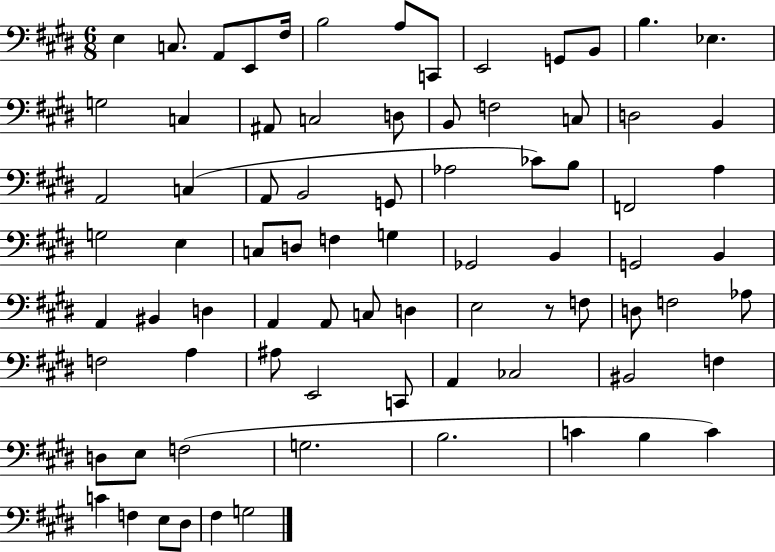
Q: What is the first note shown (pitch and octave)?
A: E3